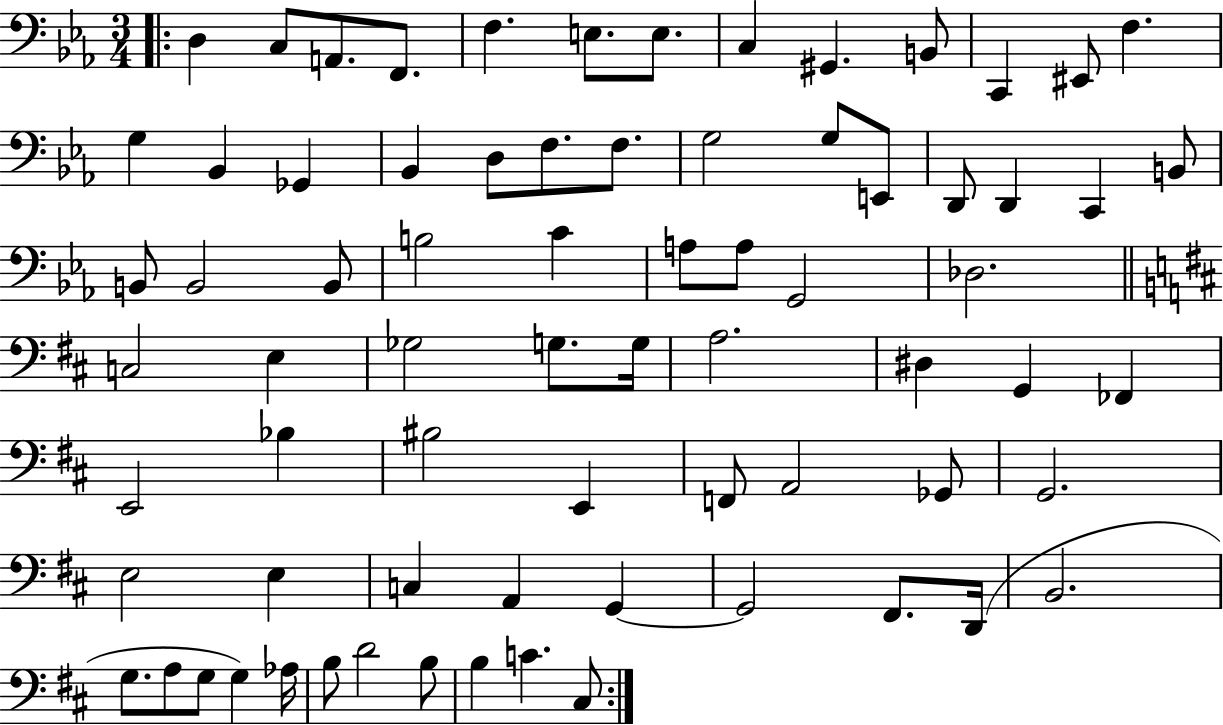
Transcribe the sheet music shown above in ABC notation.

X:1
T:
M:3/4
L:1/8
K:Eb clef=bass
|: D,2 C, =A,,3/2 F,,3/2 | F,3 =E,3/2 =E,3/2 | C,2 ^G,,3 =B,, | C,,2 ^E,, F,3 |
G,2 B,,2 _G,,2 | B,,2 D, F,3/2 F,3/2 | G,4 G, =E,, | D,, D,,2 C,,2 =B,, |
=B,, =B,,4 =B,, | =B,4 C2 | =A, =A, G,,4 | _D,6 ||
K:D clef=bass
=C,4 E,2 | _G,4 =G,3/2 =G,/2 | A,6 | ^D,2 G,,2 _F,,2 |
E,,4 _B,2 | ^B,4 E,,2 | =F,, A,,4 _G,, | G,,6 |
E,4 E,2 | =C,2 A,,2 G,,2- | G,,4 F,,3/2 (D,,/2 | B,,6 |
G,3/2 A, G, G,2) _A,/2 | B, D4 B, | B,2 =C3 ^C, :|